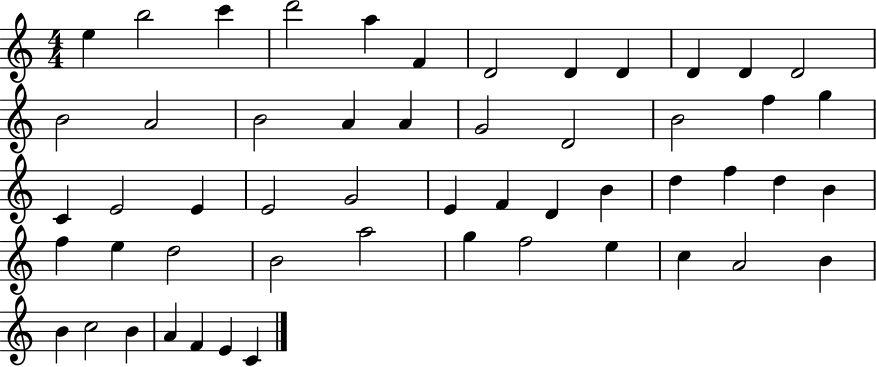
X:1
T:
M:4/4
L:1/8
K:C
e2 b4 c'2 | d'4 a2 F2 | D4 D2 D2 | D2 D2 D4 |
B4 A4 | B4 A2 A2 | G4 D4 | B4 f2 g2 |
C2 E4 E2 | E4 G4 | E2 F2 D2 B2 | d2 f2 d2 B2 |
f2 e2 d4 | B4 a4 | g2 f4 e2 | c2 A4 B2 |
B2 c4 B2 | A2 F2 E2 C2 |]